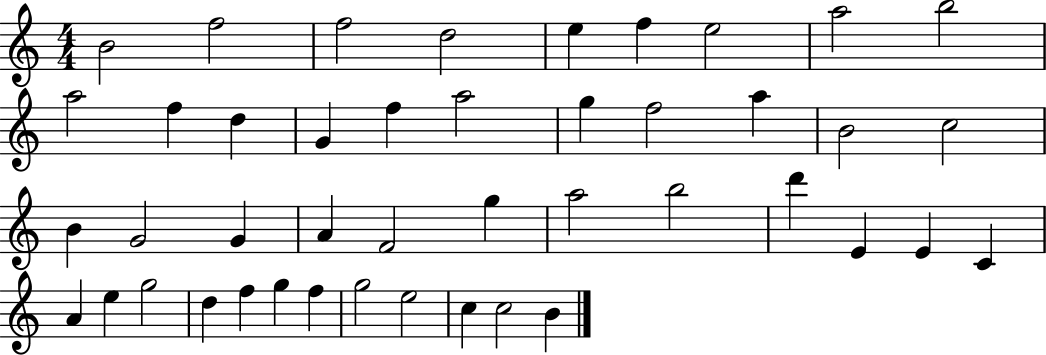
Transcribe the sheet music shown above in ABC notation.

X:1
T:
M:4/4
L:1/8
K:C
B4 f4 | f4 d4 | e2 f2 e4 | a4 b4 |
a4 f2 d2 | G2 f2 a4 | g2 f4 a2 | B4 c4 |
B2 G4 G2 | A2 F4 g2 | a4 b4 | d'2 E2 E2 C2 |
A2 e2 g4 | d2 f2 g2 f2 | g4 e4 | c2 c4 B2 |]